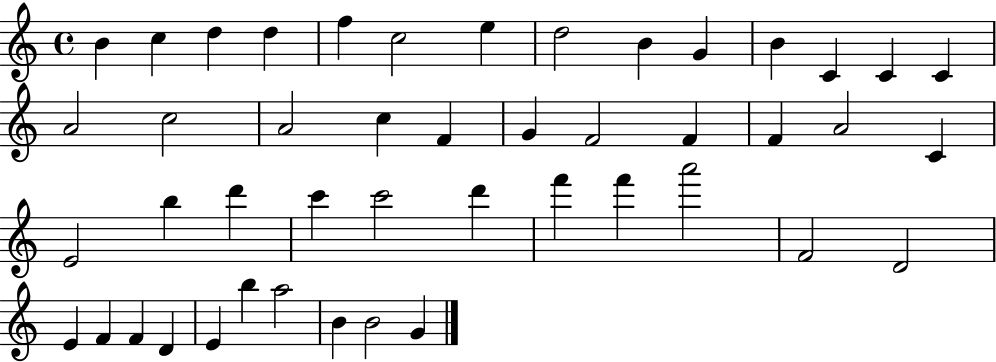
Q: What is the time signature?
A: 4/4